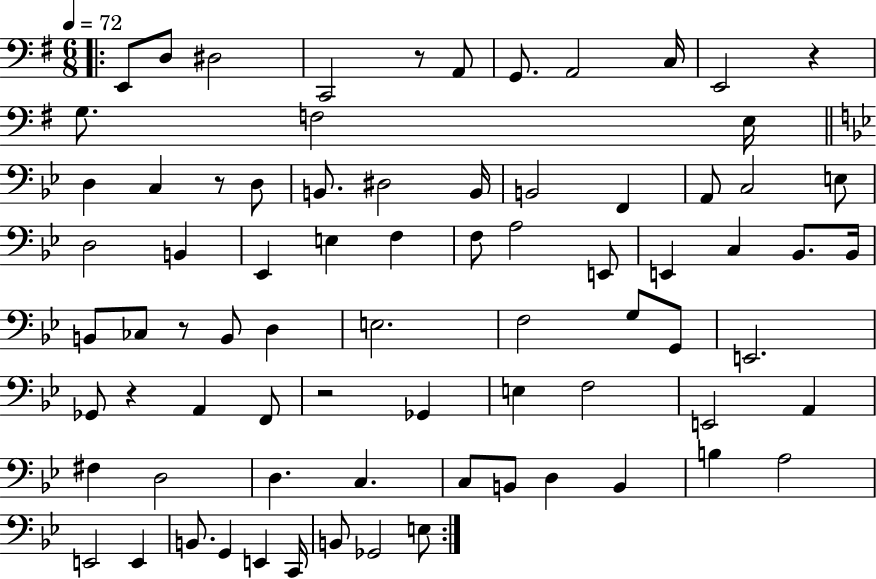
E2/e D3/e D#3/h C2/h R/e A2/e G2/e. A2/h C3/s E2/h R/q G3/e. F3/h E3/s D3/q C3/q R/e D3/e B2/e. D#3/h B2/s B2/h F2/q A2/e C3/h E3/e D3/h B2/q Eb2/q E3/q F3/q F3/e A3/h E2/e E2/q C3/q Bb2/e. Bb2/s B2/e Cb3/e R/e B2/e D3/q E3/h. F3/h G3/e G2/e E2/h. Gb2/e R/q A2/q F2/e R/h Gb2/q E3/q F3/h E2/h A2/q F#3/q D3/h D3/q. C3/q. C3/e B2/e D3/q B2/q B3/q A3/h E2/h E2/q B2/e. G2/q E2/q C2/s B2/e Gb2/h E3/e